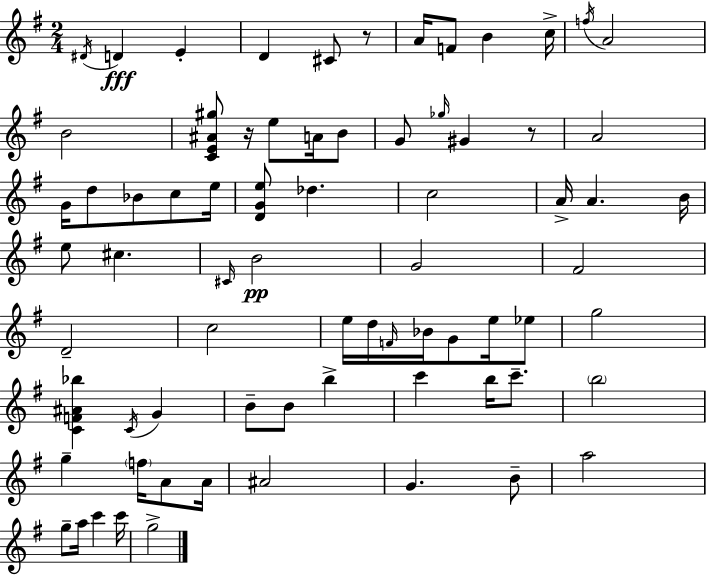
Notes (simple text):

{D#4/s} D4/q E4/q D4/q C#4/e R/e A4/s F4/e B4/q C5/s {F5/s} A4/h B4/h [C4,E4,A#4,G#5]/e R/s E5/e A4/s B4/e G4/e {Gb5/s} G#4/q R/e A4/h G4/s D5/e Bb4/e C5/e E5/s [D4,G4,E5]/e Db5/q. C5/h A4/s A4/q. B4/s E5/e C#5/q. {C#4/s} B4/h G4/h F#4/h D4/h C5/h E5/s D5/s {F4/s} Bb4/s G4/e E5/s Eb5/e G5/h [C4,F4,A#4,Bb5]/q {C4/s} G4/q B4/e B4/e B5/q C6/q B5/s C6/e. B5/h G5/q F5/s A4/e A4/s A#4/h G4/q. B4/e A5/h G5/e A5/s C6/q C6/s G5/h